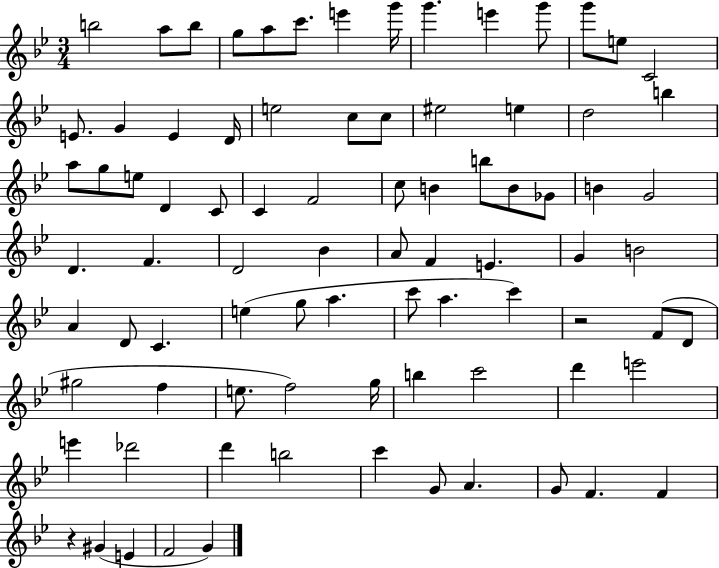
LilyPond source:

{
  \clef treble
  \numericTimeSignature
  \time 3/4
  \key bes \major
  b''2 a''8 b''8 | g''8 a''8 c'''8. e'''4 g'''16 | g'''4. e'''4 g'''8 | g'''8 e''8 c'2 | \break e'8. g'4 e'4 d'16 | e''2 c''8 c''8 | eis''2 e''4 | d''2 b''4 | \break a''8 g''8 e''8 d'4 c'8 | c'4 f'2 | c''8 b'4 b''8 b'8 ges'8 | b'4 g'2 | \break d'4. f'4. | d'2 bes'4 | a'8 f'4 e'4. | g'4 b'2 | \break a'4 d'8 c'4. | e''4( g''8 a''4. | c'''8 a''4. c'''4) | r2 f'8( d'8 | \break gis''2 f''4 | e''8. f''2) g''16 | b''4 c'''2 | d'''4 e'''2 | \break e'''4 des'''2 | d'''4 b''2 | c'''4 g'8 a'4. | g'8 f'4. f'4 | \break r4 gis'4( e'4 | f'2 g'4) | \bar "|."
}